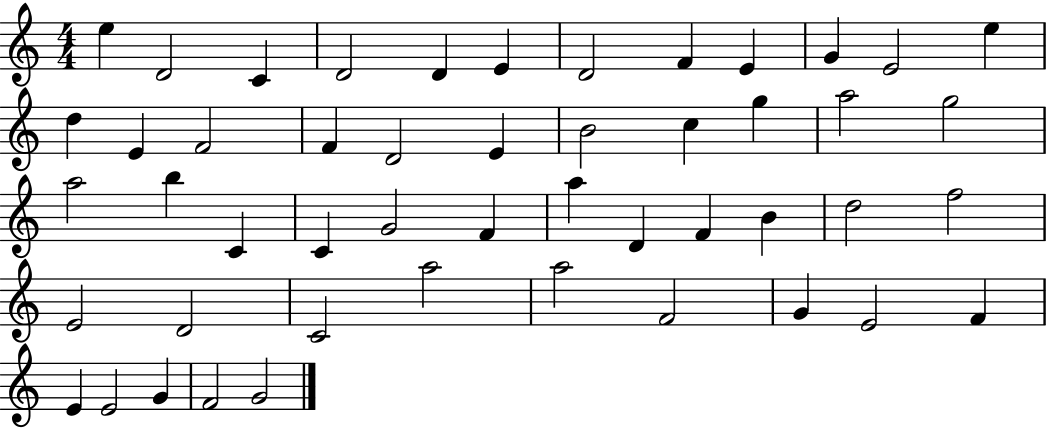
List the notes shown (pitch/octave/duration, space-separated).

E5/q D4/h C4/q D4/h D4/q E4/q D4/h F4/q E4/q G4/q E4/h E5/q D5/q E4/q F4/h F4/q D4/h E4/q B4/h C5/q G5/q A5/h G5/h A5/h B5/q C4/q C4/q G4/h F4/q A5/q D4/q F4/q B4/q D5/h F5/h E4/h D4/h C4/h A5/h A5/h F4/h G4/q E4/h F4/q E4/q E4/h G4/q F4/h G4/h